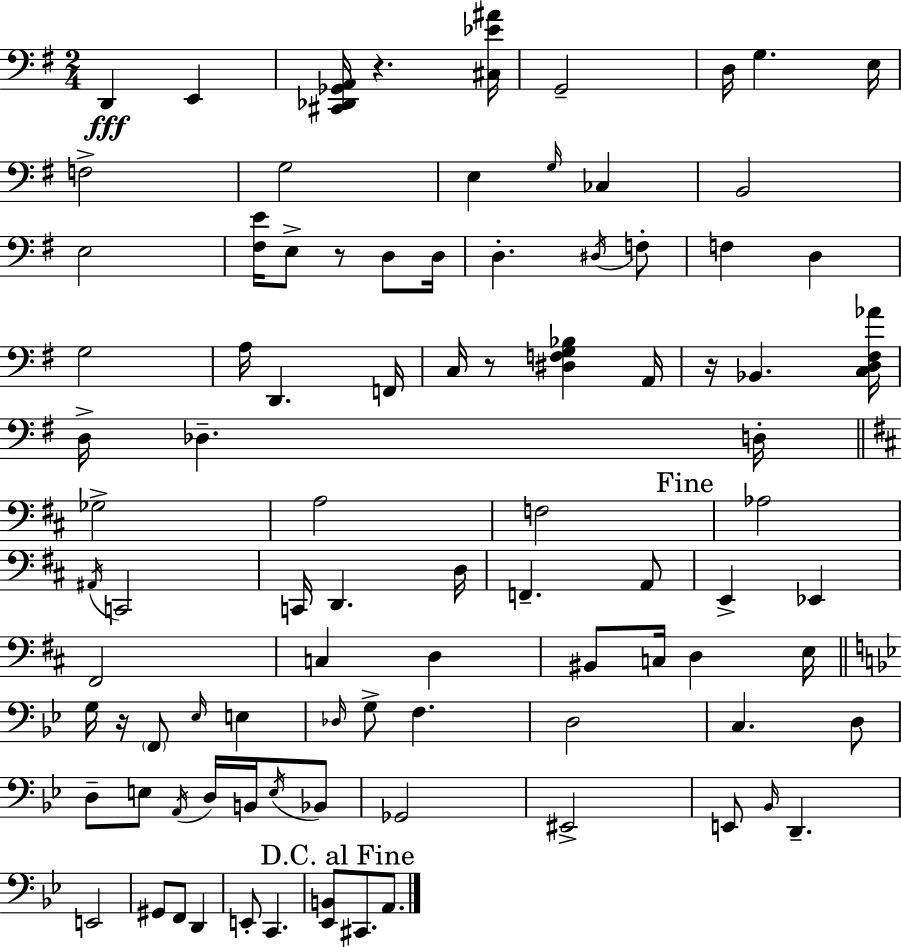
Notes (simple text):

D2/q E2/q [C#2,Db2,Gb2,A2]/s R/q. [C#3,Eb4,A#4]/s G2/h D3/s G3/q. E3/s F3/h G3/h E3/q {G3/s} Cb3/q B2/h E3/h [F#3,E4]/s E3/e R/e D3/e D3/s D3/q. {D#3/s} F3/e F3/q D3/q G3/h A3/s D2/q. F2/s C3/s R/e [D#3,F3,G3,Bb3]/q A2/s R/s Bb2/q. [C3,D3,F#3,Ab4]/s D3/s Db3/q. D3/s Gb3/h A3/h F3/h Ab3/h {A#2/s} C2/h C2/s D2/q. D3/s F2/q. A2/e E2/q Eb2/q F#2/h C3/q D3/q B#2/e C3/s D3/q E3/s G3/s R/s F2/e {Eb3/s} E3/q {Db3/s} G3/e F3/q. D3/h C3/q. D3/e D3/e E3/e {A2/s} D3/s B2/s {E3/s} Bb2/e Gb2/h E#2/h E2/e {Bb2/s} D2/q. E2/h G#2/e F2/e D2/q E2/e C2/q. [Eb2,B2]/e C#2/e. A2/e.